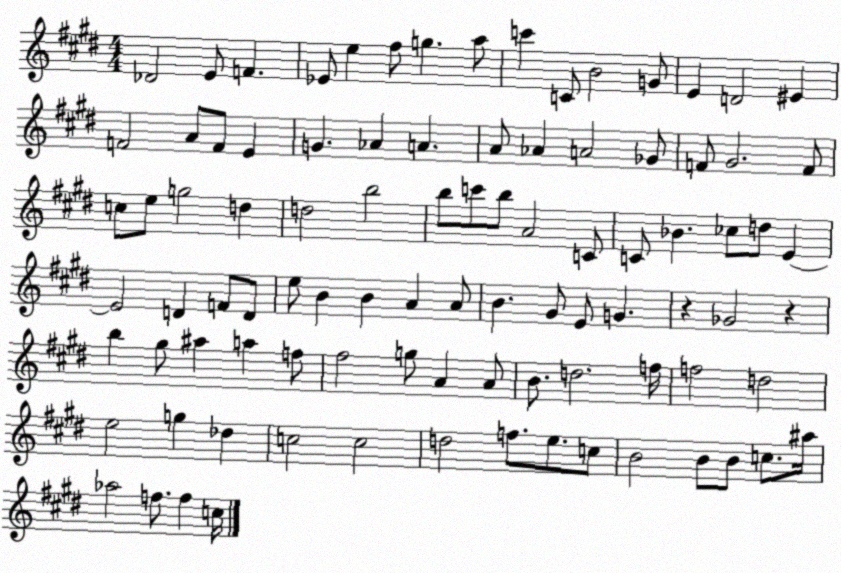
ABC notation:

X:1
T:
M:4/4
L:1/8
K:E
_D4 E =F3 | _E =e2 f =g3 a | =c'2 =C B4 =G | E2 =D4 ^E2 |
=F4 A =F E2 | =G3 _A2 =A3 | A _A2 =A4 _G | =F G6 =F |
=c e =g4 =d2 | =d4 b4 | b =c' b A4 =C | =C _B3 _c =d E2- |
E4 =D2 =F =D | e B2 B2 A2 A | B3 G E =G3 | z2 _G4 z2 |
b2 g ^a2 =a2 =f | f4 =g A2 A | B3/2 =d6 =f/2 | =f4 =d4 |
e4 =g2 _d2 | =c4 =c4 | =d4 =f3/2 e3/2 =c | B4 B B =c3/2 ^a/2 |
_a4 =f3/2 =f2 =c/2 |]